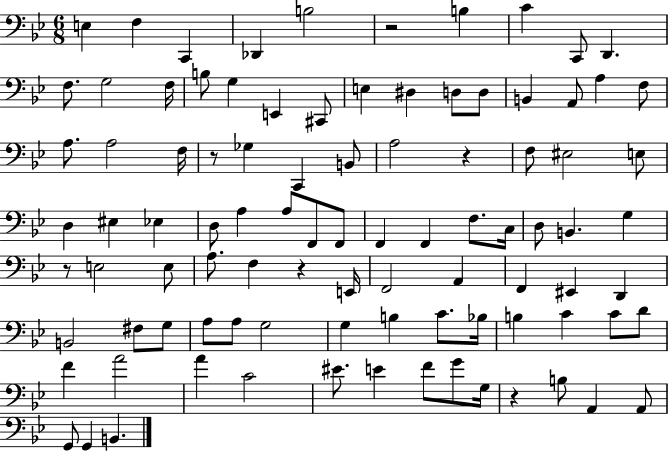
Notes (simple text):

E3/q F3/q C2/q Db2/q B3/h R/h B3/q C4/q C2/e D2/q. F3/e. G3/h F3/s B3/e G3/q E2/q C#2/e E3/q D#3/q D3/e D3/e B2/q A2/e A3/q F3/e A3/e. A3/h F3/s R/e Gb3/q C2/q B2/e A3/h R/q F3/e E#3/h E3/e D3/q E#3/q Eb3/q D3/e A3/q A3/e F2/e F2/e F2/q F2/q F3/e. C3/s D3/e B2/q. G3/q R/e E3/h E3/e A3/e. F3/q R/q E2/s F2/h A2/q F2/q E#2/q D2/q B2/h F#3/e G3/e A3/e A3/e G3/h G3/q B3/q C4/e. Bb3/s B3/q C4/q C4/e D4/e F4/q A4/h A4/q C4/h E#4/e. E4/q F4/e G4/e G3/s R/q B3/e A2/q A2/e G2/e G2/q B2/q.